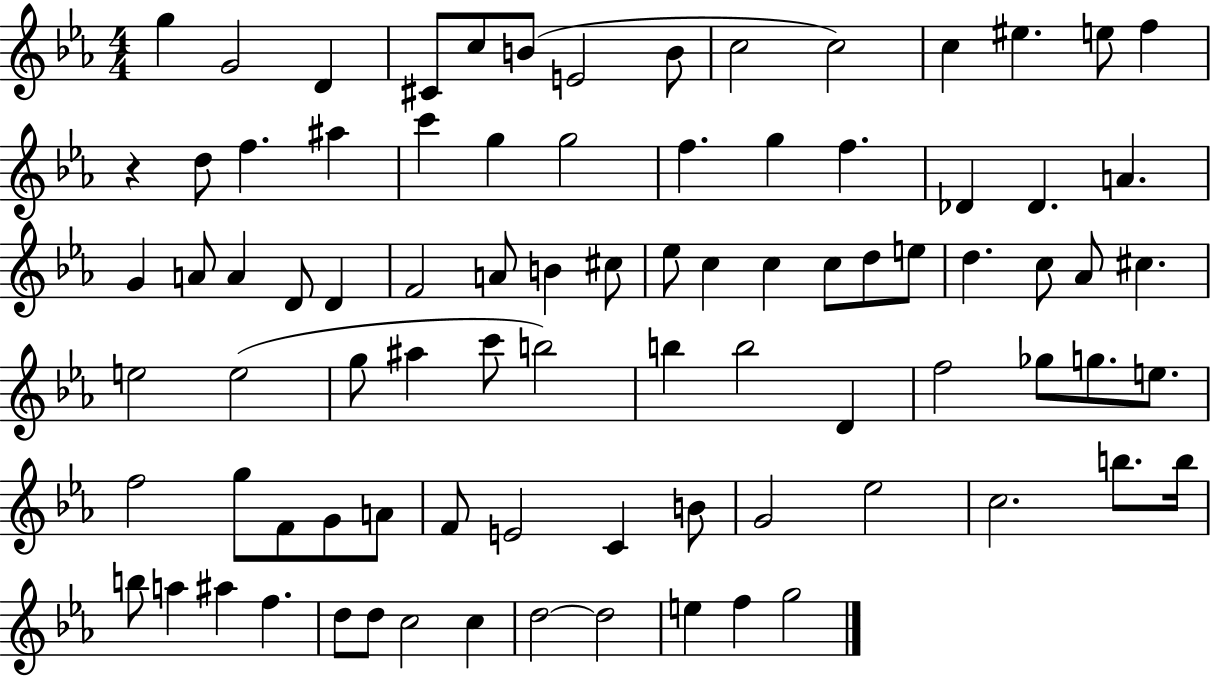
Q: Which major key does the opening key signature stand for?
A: Eb major